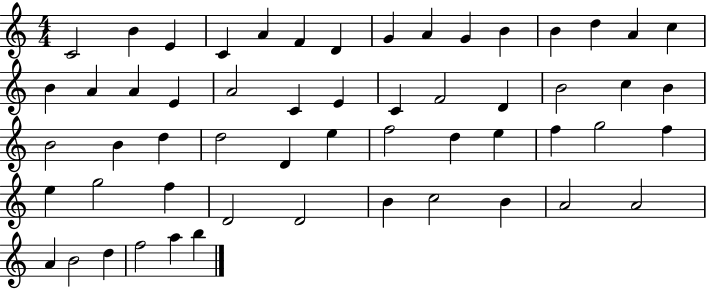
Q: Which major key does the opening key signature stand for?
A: C major